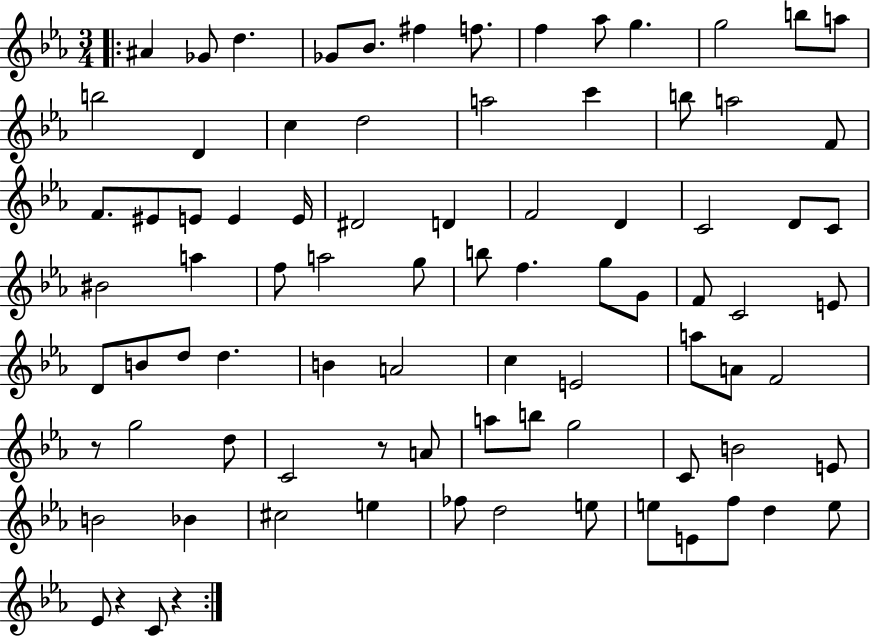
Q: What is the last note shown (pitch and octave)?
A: C4